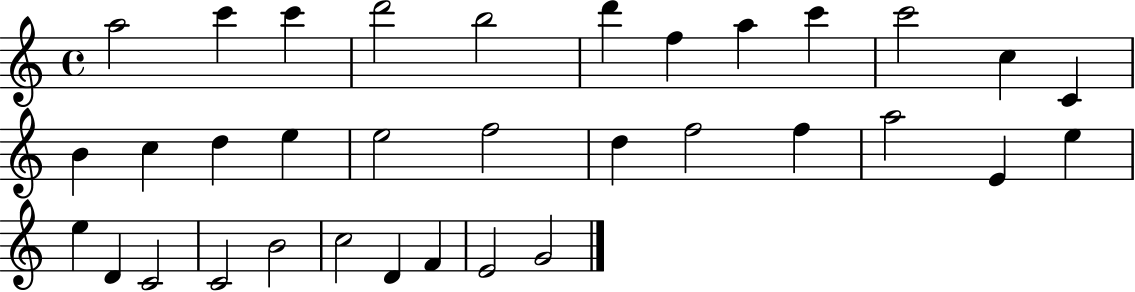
{
  \clef treble
  \time 4/4
  \defaultTimeSignature
  \key c \major
  a''2 c'''4 c'''4 | d'''2 b''2 | d'''4 f''4 a''4 c'''4 | c'''2 c''4 c'4 | \break b'4 c''4 d''4 e''4 | e''2 f''2 | d''4 f''2 f''4 | a''2 e'4 e''4 | \break e''4 d'4 c'2 | c'2 b'2 | c''2 d'4 f'4 | e'2 g'2 | \break \bar "|."
}